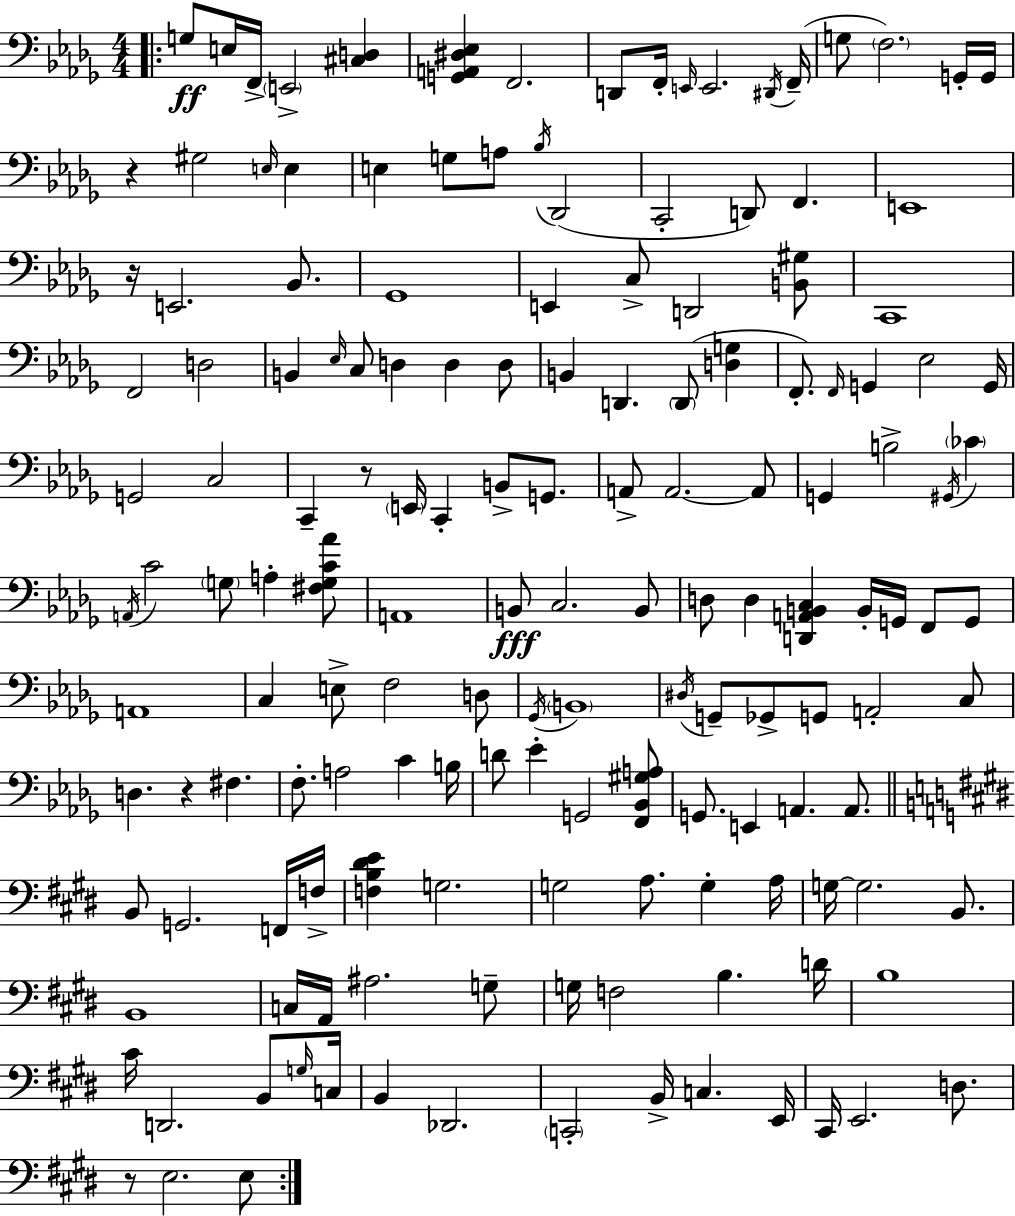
X:1
T:
M:4/4
L:1/8
K:Bbm clef=bass
|: !ff!=G, =E,/2 !accent!F,,/2 !accent!=E,,4 [^C,=D,]2 | [=G,,=A,,^D,E,]2 F,,6 | =D,, .F,,/2 {=E,,/2} =E,,6 {/^D,,/2} (!tenuto!F,,/2 | =G, F,6) .=G,,/2 =G,,/2 |
z2 ^G,4 {=E,/2} =E,2 | =E,2 =G, =A, {/B,/2} (D,,4 | .C,,4 =D,,) F,,3 | =E,,8 |
z/2 =E,,6 B,,3/2 | G,,8 | =E,,2 !accent!C, =D,,4 [=B,,^G,] | C,,8 |
F,,4 =D,4 | =B,,2 {E,/2} C, =D,2 =D,2 =D, | =B,,2 =D,,3 (=D,, [=D,=G,]2 | .F,,3/2) {F,,/2} =G,,2 E,4 =G,,/2 |
=G,,4 C,4 | !tenuto!C,,2 z =E,,/2 .C,,2 !accent!=B,, =G,,3/2 | !accent!=A,, =A,,6- =A,, | =G,,2 !accent!=B,4 {/^G,,/2} _C2 |
{/=A,,/2} C4 =G, .=A,2 [^F,=G,C_A] | =A,,8 | !fff!=B,, C,6 =B,, | =D, =D,2 [=D,,=A,,=B,,C,]2 .=B,,/2 =G,,/2 F,, =G,, |
=A,,8 | C,2 !accent!=E, F,4 =D, | {/G,,/2} =B,,8 | {/^D,/2} !tenuto!=G,, !accent!_G,, =G,, .=A,,4 C, |
=D,3 z2 ^F,3 | .F,3/2 =A,4 C2 =B,/2 | =D .E2 =G,,4 [F,,B,,^G,=A,] | =G,,3/2 =E,,2 =A,,3 =A,,3/2 ||
K:E clef=bass
B,, =G,,6 =F,,/2 !accent!=F,/2 | [=F,B,DE]2 =G,6 | =G,4 A,3/2 .=G,2 A,/2 | =G,/2- =G,6 B,,3/2 |
B,,8 | =C,/2 A,,/2 ^A,6 !tenuto!=G, | =G,/2 =F,4 B,3 =D/2 | B,8 |
C/2 =D,,6 B,, {=G,/2} =C,/2 | B,,2 _D,,6 | .=C,,4 !accent!B,,/2 =C,3 E,,/2 | C,,/2 E,,6 =D,3/2 |
z E,6 E, :|